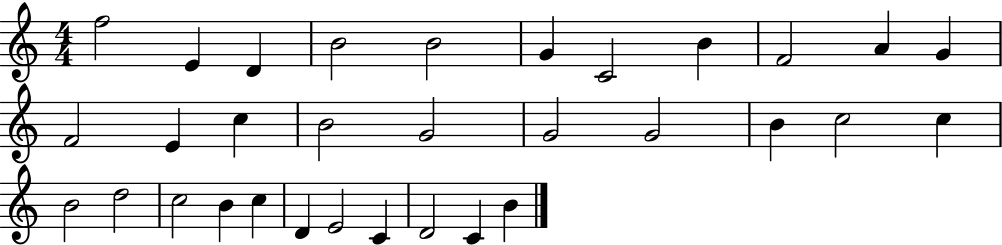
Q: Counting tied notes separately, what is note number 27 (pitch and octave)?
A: D4